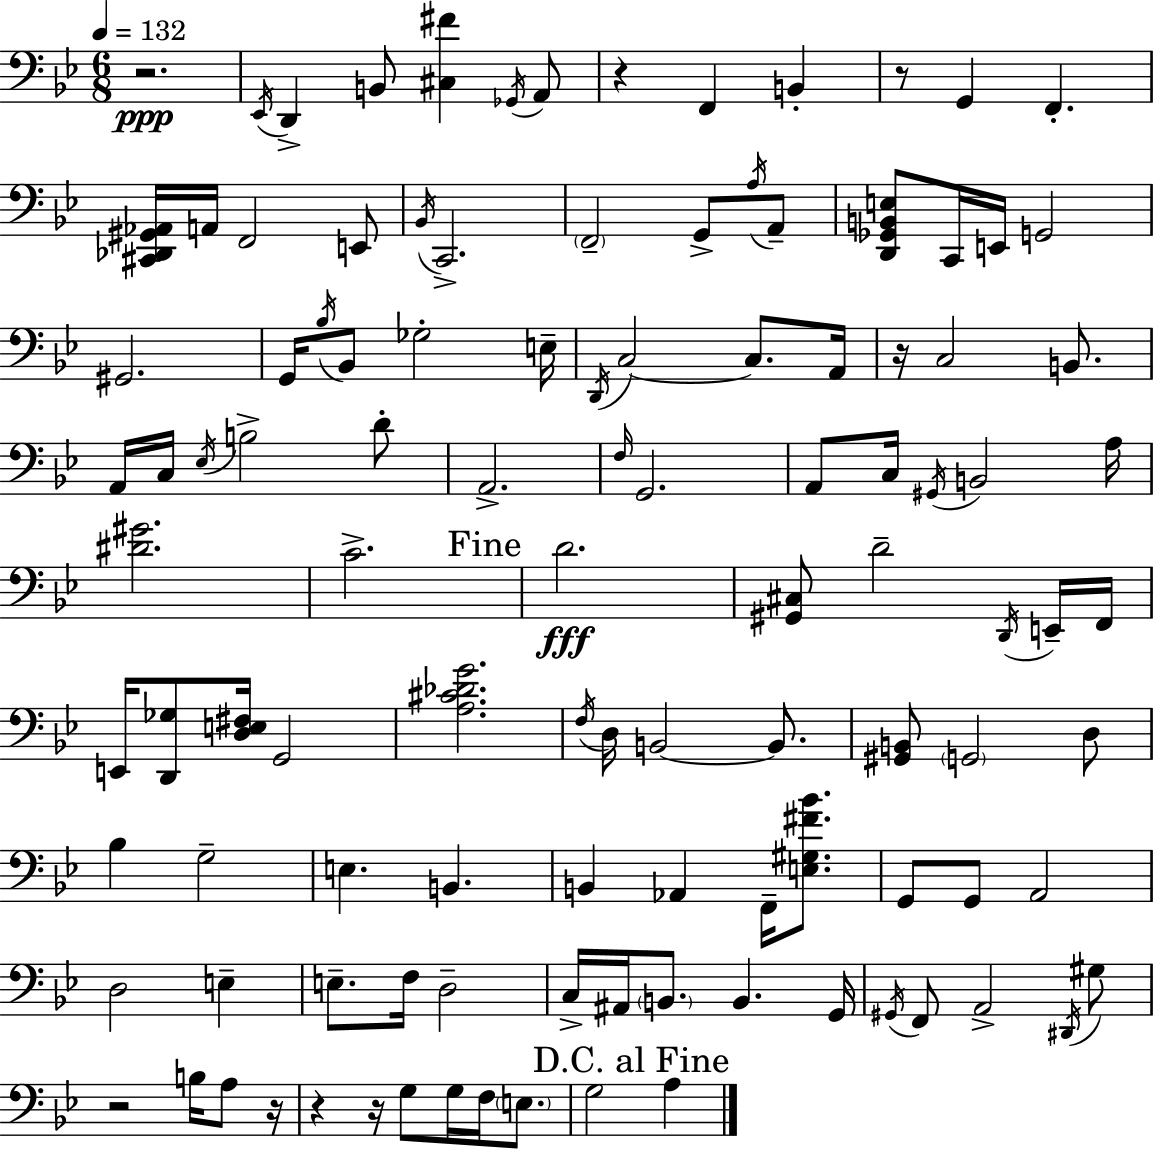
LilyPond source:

{
  \clef bass
  \numericTimeSignature
  \time 6/8
  \key bes \major
  \tempo 4 = 132
  r2.\ppp | \acciaccatura { ees,16 } d,4-> b,8 <cis fis'>4 \acciaccatura { ges,16 } a,8 | r4 f,4 b,4-. | r8 g,4 f,4.-. | \break <cis, des, gis, aes,>16 a,16 f,2 e,8 | \acciaccatura { bes,16 } c,2.-> | \parenthesize f,2-- g,8-> \acciaccatura { a16 } a,8-- | <d, ges, b, e>8 c,16 e,16 g,2 | \break gis,2. | g,16 \acciaccatura { bes16 } bes,8 ges2-. e16-- | \acciaccatura { d,16 } c2~ c8. a,16 | r16 c2 b,8. | \break a,16 c16 \acciaccatura { ees16 } b2-> d'8-. | a,2.-> | \grace { f16 } g,2. | a,8 c16 \acciaccatura { gis,16 } b,2 a16 | \break <dis' gis'>2. | c'2.-> | \once \override Score.RehearsalMark.break-visibility = #begin-of-line-invisible \once \override Score.RehearsalMark.self-alignment-X = #RIGHT \mark "Fine" d'2.\fff | <gis, cis>8 d'2-- \acciaccatura { d,16 } e,16-- f,16 | \break e,16 <d, ges>8 <d e fis>16 g,2 | <a cis' des' g'>2. | \acciaccatura { f16 } d16 b,2~ b,8. | <gis, b,>8 \parenthesize g,2 d8 | \break bes4 g2-- | e4. b,4. | b,4 aes,4 f,16-- <e gis fis' bes'>8. | g,8 g,8 a,2 | \break d2 e4-- | e8.-- f16 d2-- | c16-> ais,16 \parenthesize b,8. b,4. g,16 | \acciaccatura { gis,16 } f,8 a,2-> \acciaccatura { dis,16 } gis8 | \break r2 b16 a8 r16 | r4 r16 g8 g16 f16 \parenthesize e8. | g2 a4 | \once \override Score.RehearsalMark.break-visibility = #begin-of-line-invisible \once \override Score.RehearsalMark.self-alignment-X = #RIGHT \mark "D.C. al Fine" \bar "|."
}